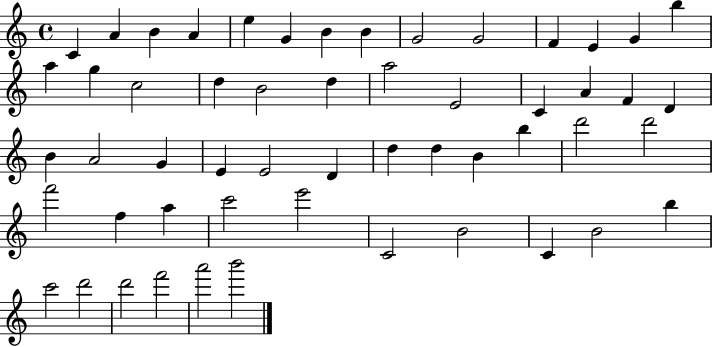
X:1
T:
M:C
L:1/8
K:C
C2 A2 B2 A2 | e2 G2 B2 B2 | G4 G4 | F2 E2 G2 b2 |
a2 g2 c4 | d2 B4 d2 | a4 E4 | C2 A2 F2 D2 |
B2 A4 G2 | E2 E4 D2 | d2 d2 B2 b2 | d'4 d'4 |
f'4 f2 a2 | c'4 e'4 | C4 B4 | C2 B4 b2 |
c'4 d'4 | d'4 f'4 | a'4 b'4 |]